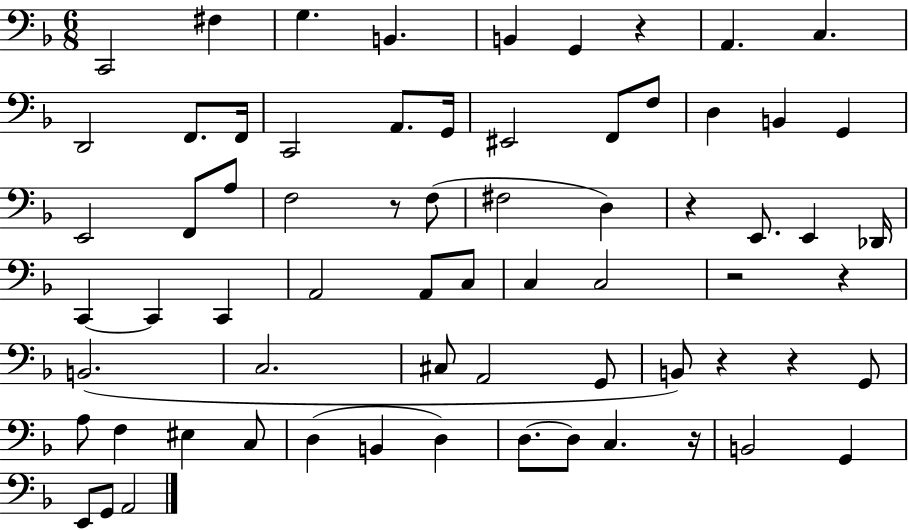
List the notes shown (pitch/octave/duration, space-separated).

C2/h F#3/q G3/q. B2/q. B2/q G2/q R/q A2/q. C3/q. D2/h F2/e. F2/s C2/h A2/e. G2/s E#2/h F2/e F3/e D3/q B2/q G2/q E2/h F2/e A3/e F3/h R/e F3/e F#3/h D3/q R/q E2/e. E2/q Db2/s C2/q C2/q C2/q A2/h A2/e C3/e C3/q C3/h R/h R/q B2/h. C3/h. C#3/e A2/h G2/e B2/e R/q R/q G2/e A3/e F3/q E#3/q C3/e D3/q B2/q D3/q D3/e. D3/e C3/q. R/s B2/h G2/q E2/e G2/e A2/h